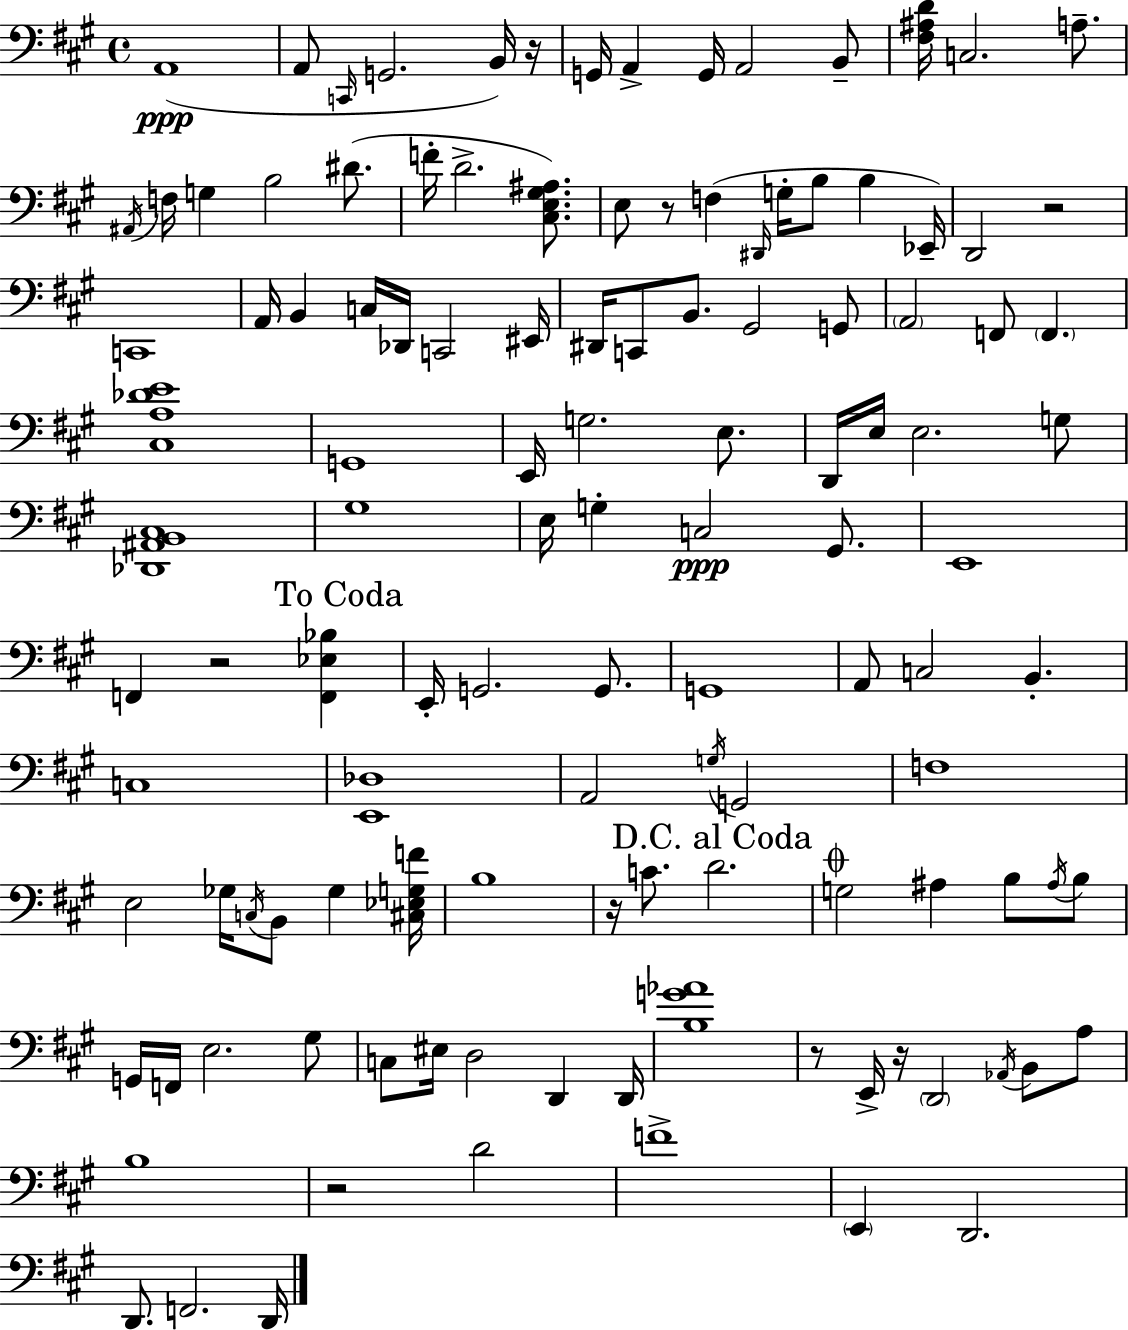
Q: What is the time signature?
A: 4/4